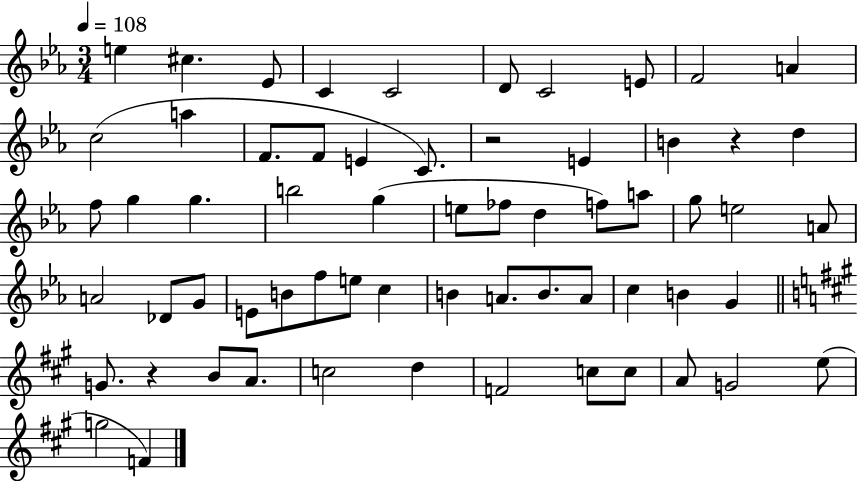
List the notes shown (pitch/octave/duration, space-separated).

E5/q C#5/q. Eb4/e C4/q C4/h D4/e C4/h E4/e F4/h A4/q C5/h A5/q F4/e. F4/e E4/q C4/e. R/h E4/q B4/q R/q D5/q F5/e G5/q G5/q. B5/h G5/q E5/e Fb5/e D5/q F5/e A5/e G5/e E5/h A4/e A4/h Db4/e G4/e E4/e B4/e F5/e E5/e C5/q B4/q A4/e. B4/e. A4/e C5/q B4/q G4/q G4/e. R/q B4/e A4/e. C5/h D5/q F4/h C5/e C5/e A4/e G4/h E5/e G5/h F4/q